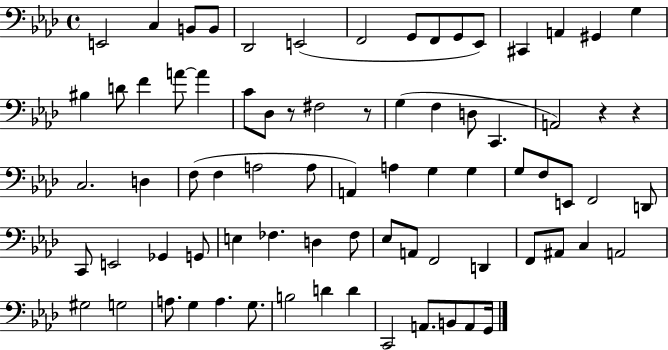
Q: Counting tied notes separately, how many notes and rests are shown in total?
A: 77